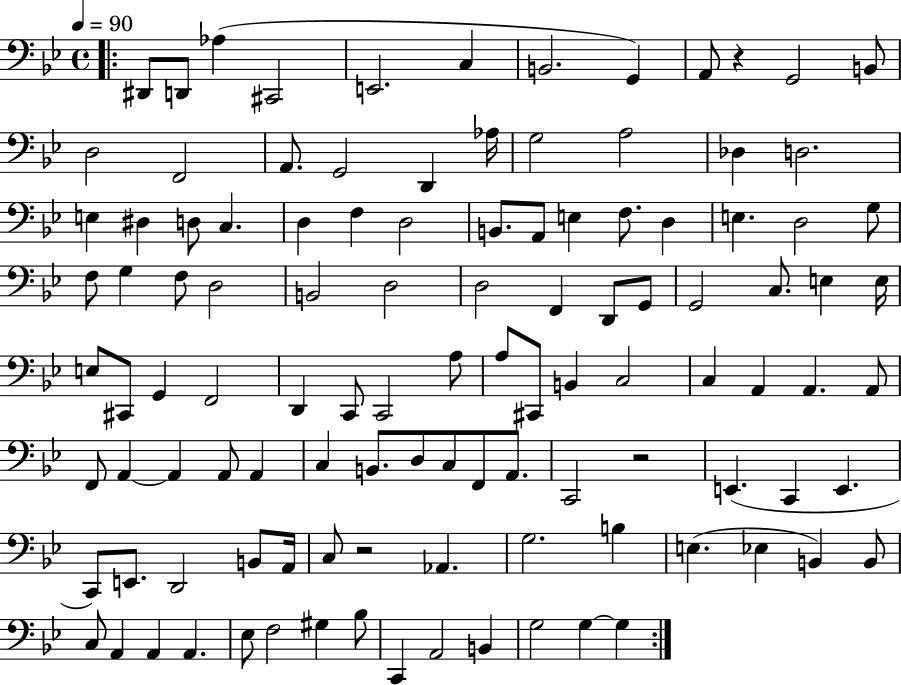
X:1
T:
M:C
L:1/8
Q:1/4=90
K:Bb clef=bass
|: ^D,, =D,, (_A,2 ^C,,4 | =E,,6 C,2 | =B,,6 G,,2) | A,, z2 G,,4 =B,, |
D,4 F,,4 | A,,3/2 G,,4 D,,2 _A,/2 | G,4 A,4 | _D,2 =D,6 |
=E,2 ^D,2 =D, C,3 | D,2 F,2 D,4 | =B,,3/2 A,, =E,2 F,3/2 D,2 | =E,3 D,4 G, |
F, G,2 F, D,4 | =B,,4 D,4 | D,4 F,,2 D,, G,, | G,,4 C,3/2 =E,2 =E,/2 |
=E, ^C,, G,,2 F,,4 | D,,2 C,, C,,4 A, | A, ^C,, =B,,2 =C,4 | C,2 A,,2 A,,3 A,, |
F,, A,,2- A,,2 A,, A,,2 | C,2 =B,,3/2 D, C, F,, A,,3/2 | C,,4 z4 | (=E,,3 C,,2 =E,,3 |
C,,) =E,,3/2 D,,4 =B,, A,,/2 | C, z4 _A,,3 | G,6 =B,2 | (=E,3 _E,2 =B,,2) =B,, |
C, A,,2 A,,2 A,,3 | E, F,4 ^G,2 B, | C,,2 A,,4 =B,,2 | G,4 G,2- G,2 :|